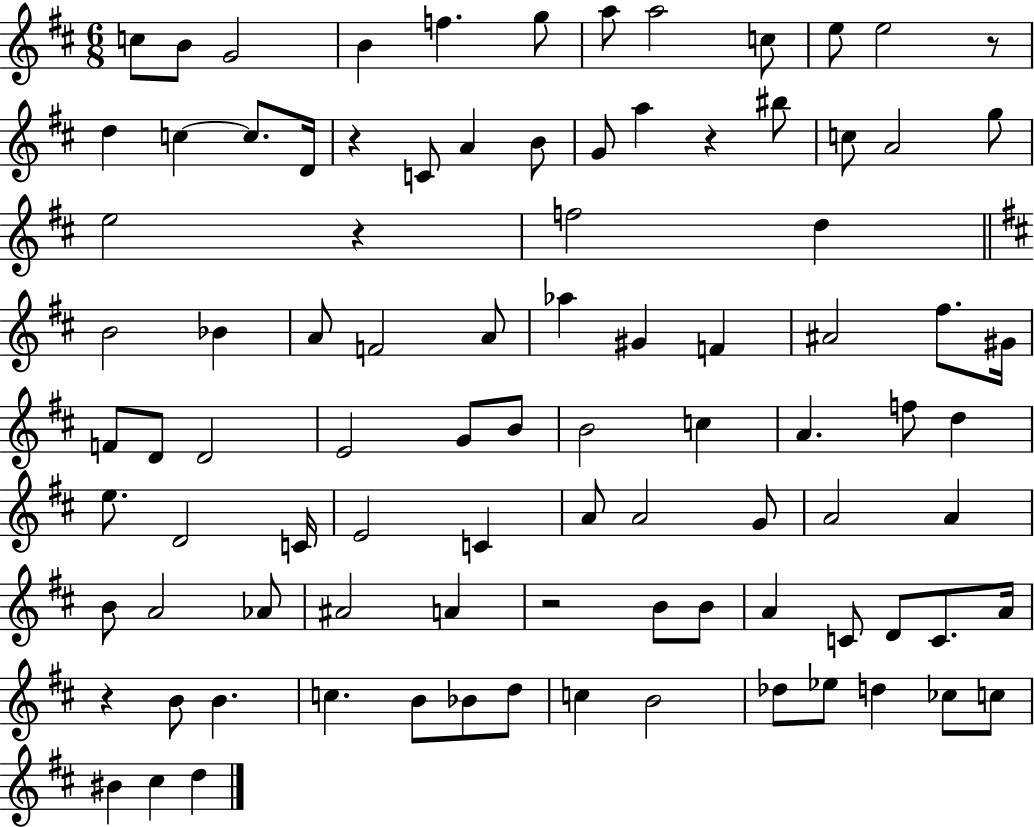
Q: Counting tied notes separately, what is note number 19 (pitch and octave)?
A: G4